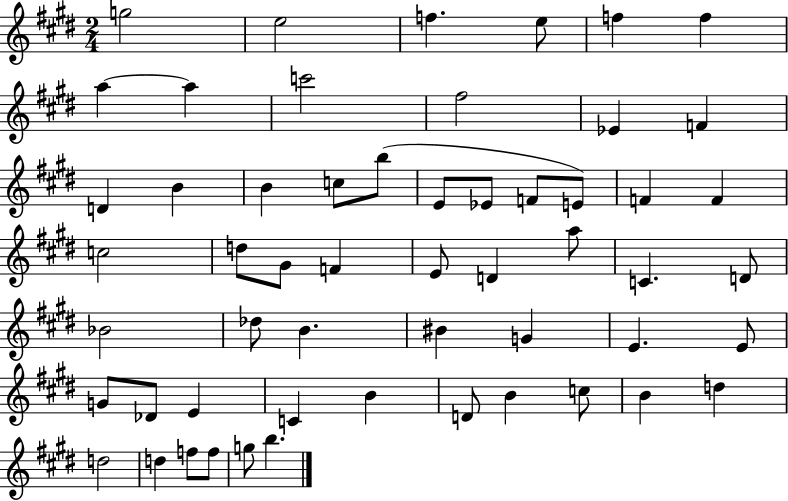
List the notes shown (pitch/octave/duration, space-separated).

G5/h E5/h F5/q. E5/e F5/q F5/q A5/q A5/q C6/h F#5/h Eb4/q F4/q D4/q B4/q B4/q C5/e B5/e E4/e Eb4/e F4/e E4/e F4/q F4/q C5/h D5/e G#4/e F4/q E4/e D4/q A5/e C4/q. D4/e Bb4/h Db5/e B4/q. B#4/q G4/q E4/q. E4/e G4/e Db4/e E4/q C4/q B4/q D4/e B4/q C5/e B4/q D5/q D5/h D5/q F5/e F5/e G5/e B5/q.